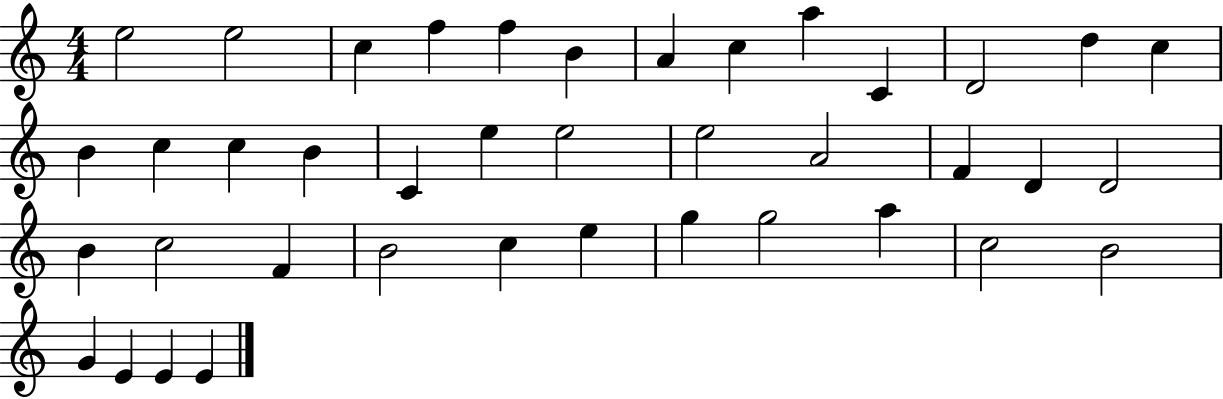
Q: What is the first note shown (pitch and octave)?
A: E5